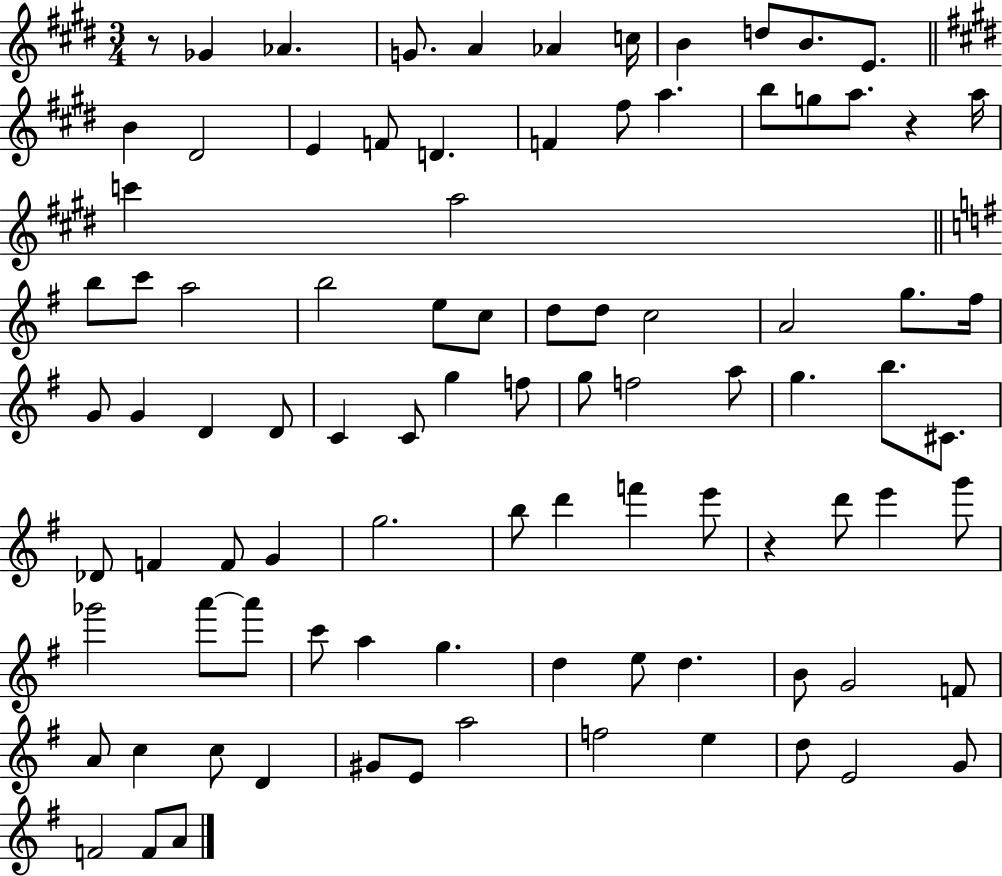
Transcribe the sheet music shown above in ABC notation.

X:1
T:
M:3/4
L:1/8
K:E
z _G2 _A3 | =G3/2 A2 _A2 =c/2 | B2 =d B3/2 E3/2 ||
K:E
B2 D4 | E2 =F =D3 | =F2 ^f a3 | b =g a3/2 z2 a/2 |
=c'2 a4 ||
K:Em
b c' a4 | b4 e c | d d c4 | A4 g3/2 f/2 |
G G2 D2 D | C2 C g2 =f | g =f4 a | g3 b3/2 ^C3/2 |
_D =F2 =F G2 | g6 | b d'2 =f'2 e' | z2 d' e'2 g' |
_g'4 a'- a' | c' a2 g3 | d2 e d3 | B G4 =F |
A c2 c D2 | ^G E a4 | =f4 e2 | d E4 G |
=F4 =F A |]